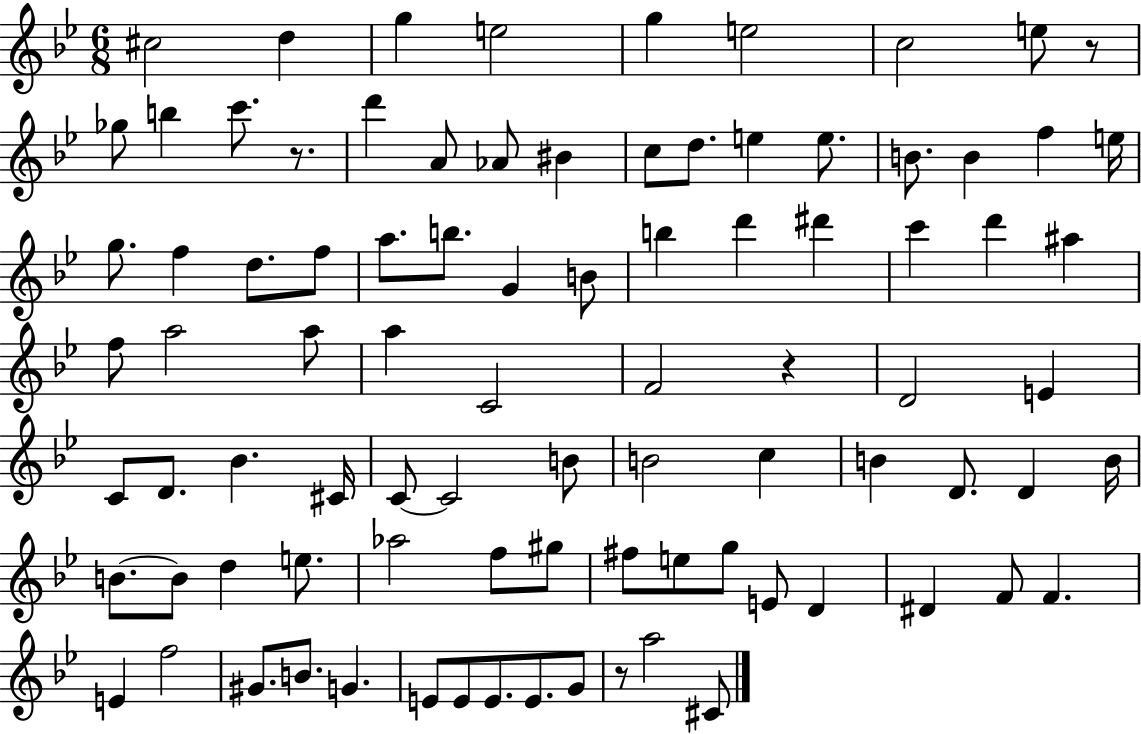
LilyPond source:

{
  \clef treble
  \numericTimeSignature
  \time 6/8
  \key bes \major
  cis''2 d''4 | g''4 e''2 | g''4 e''2 | c''2 e''8 r8 | \break ges''8 b''4 c'''8. r8. | d'''4 a'8 aes'8 bis'4 | c''8 d''8. e''4 e''8. | b'8. b'4 f''4 e''16 | \break g''8. f''4 d''8. f''8 | a''8. b''8. g'4 b'8 | b''4 d'''4 dis'''4 | c'''4 d'''4 ais''4 | \break f''8 a''2 a''8 | a''4 c'2 | f'2 r4 | d'2 e'4 | \break c'8 d'8. bes'4. cis'16 | c'8~ c'2 b'8 | b'2 c''4 | b'4 d'8. d'4 b'16 | \break b'8.~ b'8 d''4 e''8. | aes''2 f''8 gis''8 | fis''8 e''8 g''8 e'8 d'4 | dis'4 f'8 f'4. | \break e'4 f''2 | gis'8. b'8. g'4. | e'8 e'8 e'8. e'8. g'8 | r8 a''2 cis'8 | \break \bar "|."
}